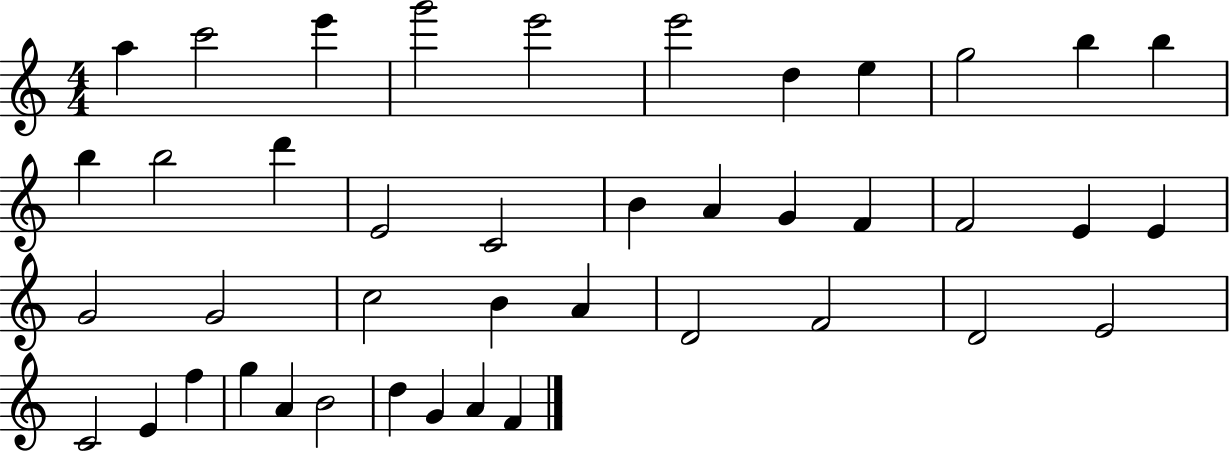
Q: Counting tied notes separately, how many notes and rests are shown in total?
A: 42